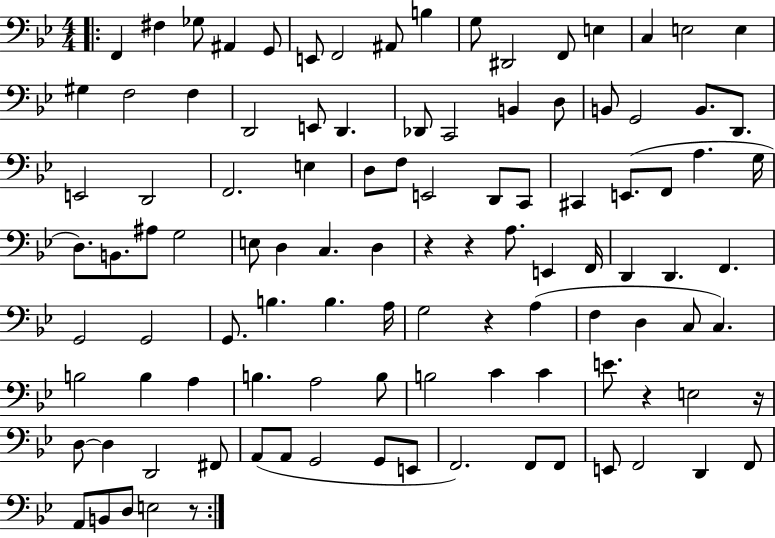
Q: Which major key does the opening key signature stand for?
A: Bb major